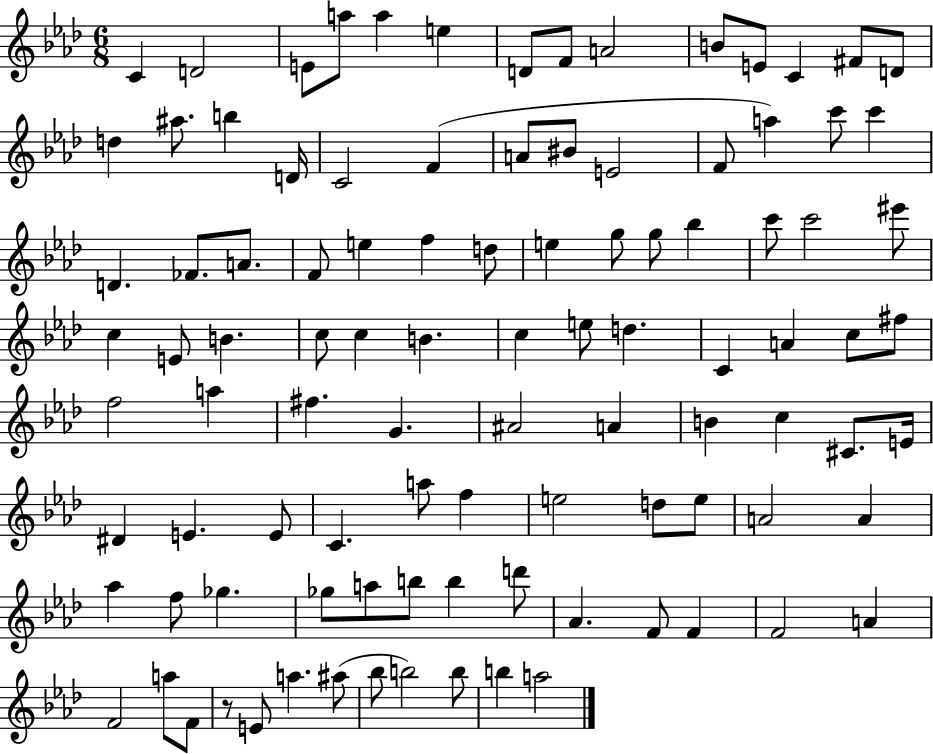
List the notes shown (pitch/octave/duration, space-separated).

C4/q D4/h E4/e A5/e A5/q E5/q D4/e F4/e A4/h B4/e E4/e C4/q F#4/e D4/e D5/q A#5/e. B5/q D4/s C4/h F4/q A4/e B#4/e E4/h F4/e A5/q C6/e C6/q D4/q. Fb4/e. A4/e. F4/e E5/q F5/q D5/e E5/q G5/e G5/e Bb5/q C6/e C6/h E#6/e C5/q E4/e B4/q. C5/e C5/q B4/q. C5/q E5/e D5/q. C4/q A4/q C5/e F#5/e F5/h A5/q F#5/q. G4/q. A#4/h A4/q B4/q C5/q C#4/e. E4/s D#4/q E4/q. E4/e C4/q. A5/e F5/q E5/h D5/e E5/e A4/h A4/q Ab5/q F5/e Gb5/q. Gb5/e A5/e B5/e B5/q D6/e Ab4/q. F4/e F4/q F4/h A4/q F4/h A5/e F4/e R/e E4/e A5/q. A#5/e Bb5/e B5/h B5/e B5/q A5/h